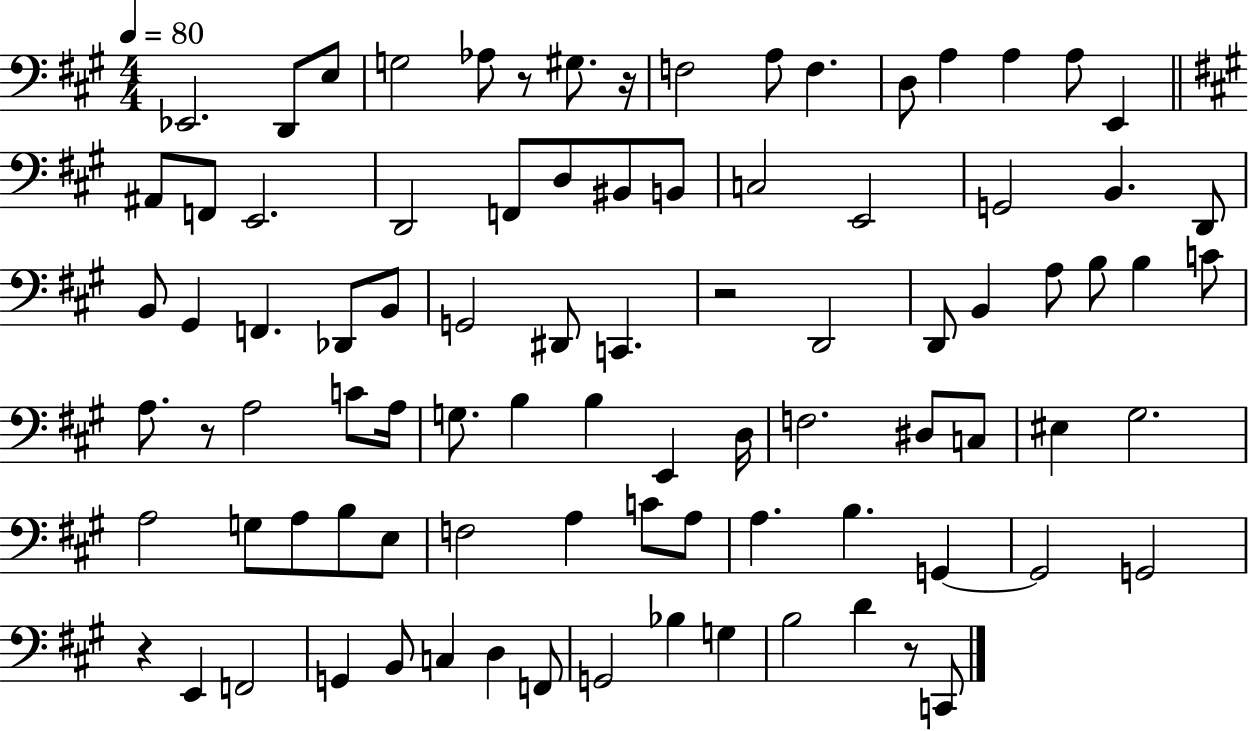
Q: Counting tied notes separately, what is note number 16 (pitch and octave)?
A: F2